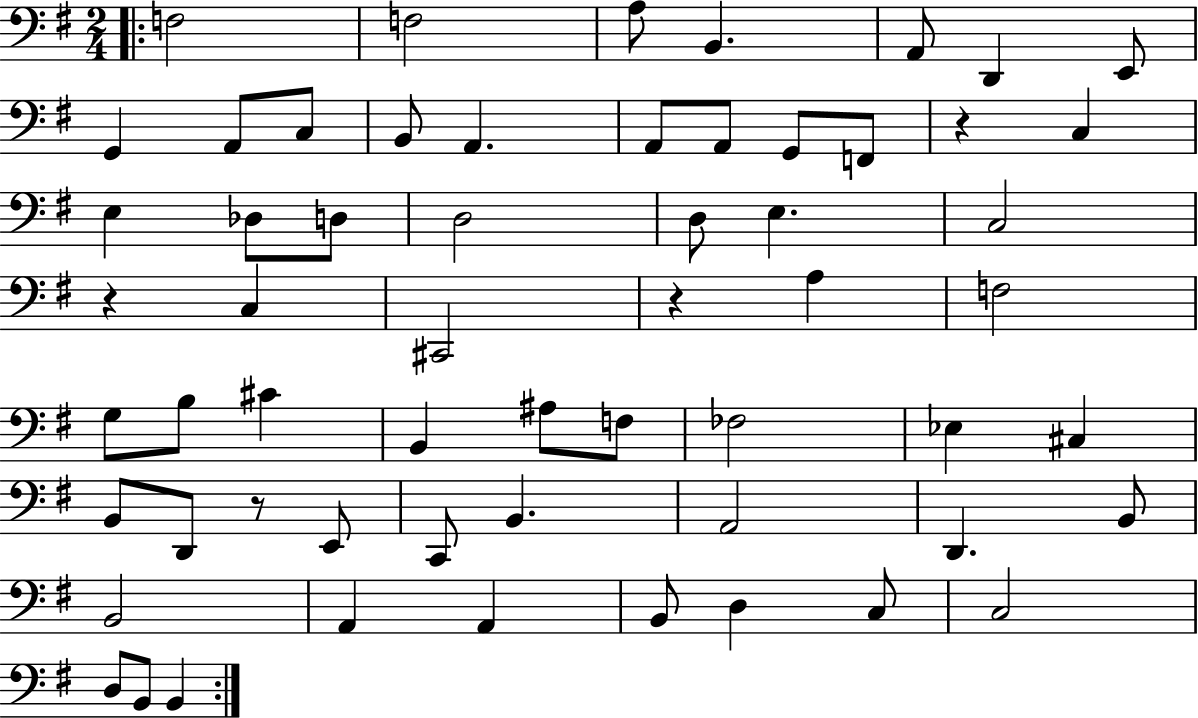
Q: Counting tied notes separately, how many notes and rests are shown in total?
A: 59